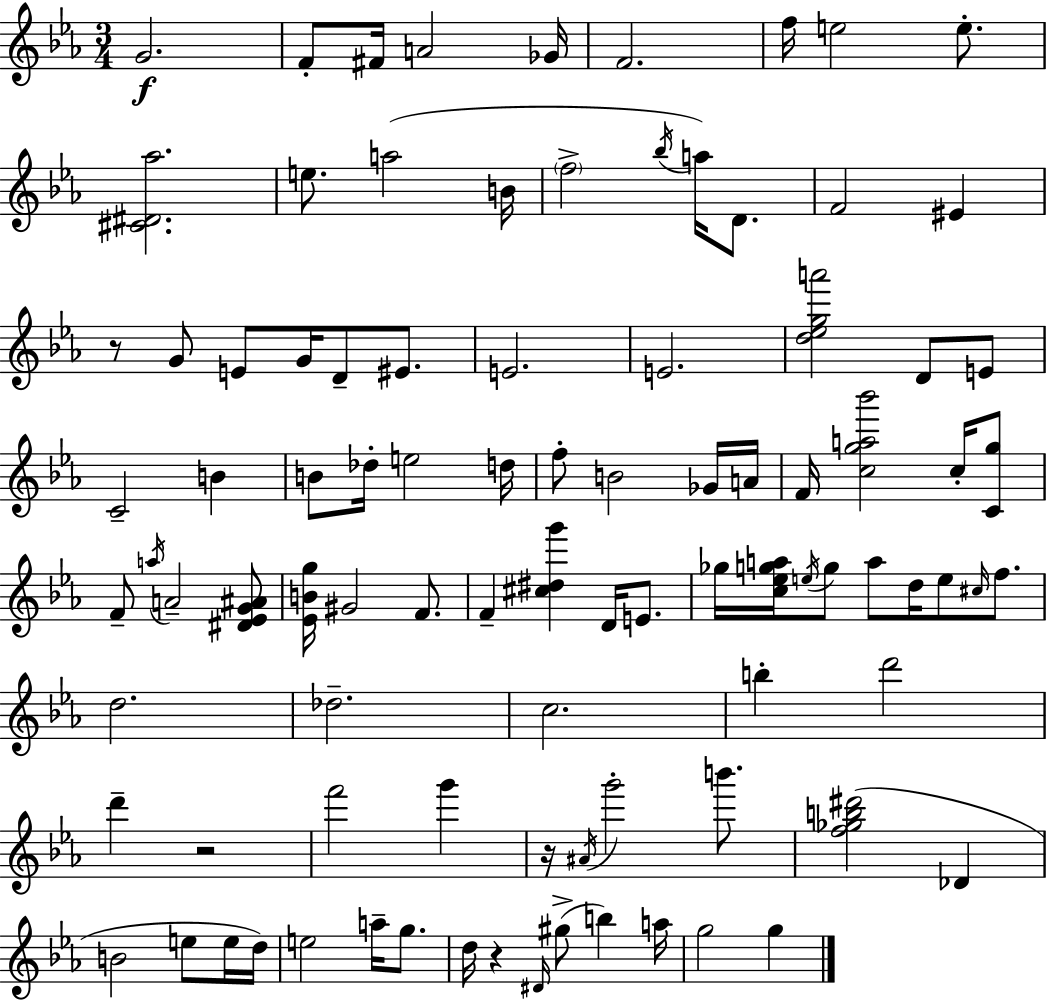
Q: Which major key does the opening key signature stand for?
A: Eb major